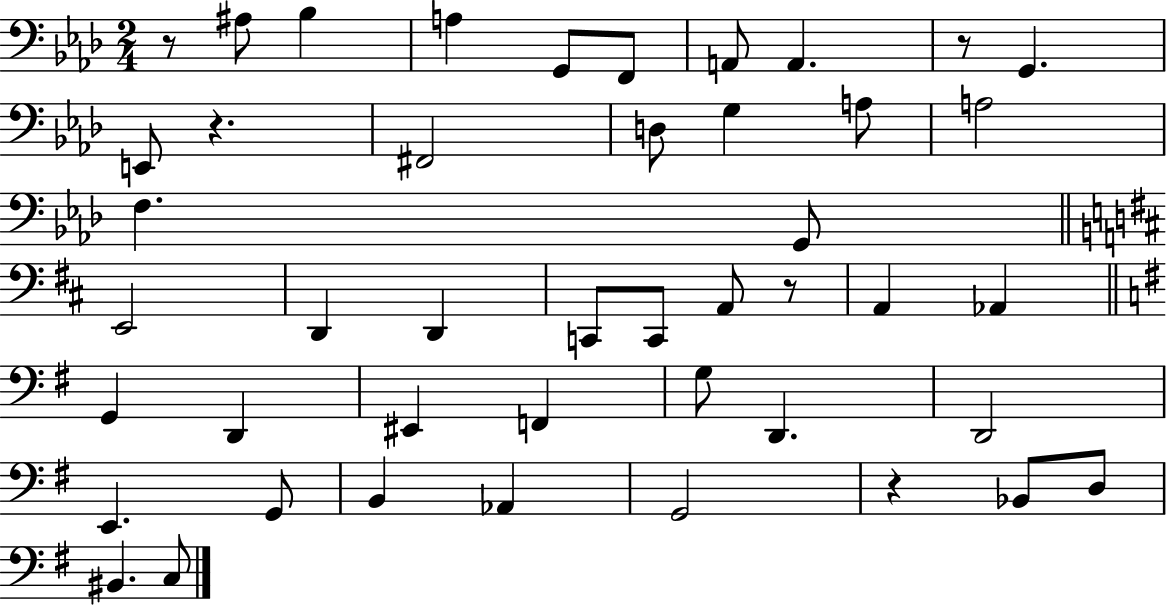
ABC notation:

X:1
T:
M:2/4
L:1/8
K:Ab clef=bass
z ^A, B,2 | =A,2 G,, F,, | =A,, =A,,3 | z G,,3 |
=E,, z3 | ^F,,4 | =D, G,2 =A, | =A,4 |
F,3 G,, ||
K:Bm clef=bass
E,,4 | D,,2 D,,2 | =C,, =C,, A,, z | A,,2 _A,,2 ||
K:G clef=bass
G,,2 D,,2 | ^E,,2 =F,,2 | G, D,,3 | D,,4 |
E,,3 G,, | B,,2 _A,,2 | G,,4 | z2 _B,, D, |
^B,,3 C, |]